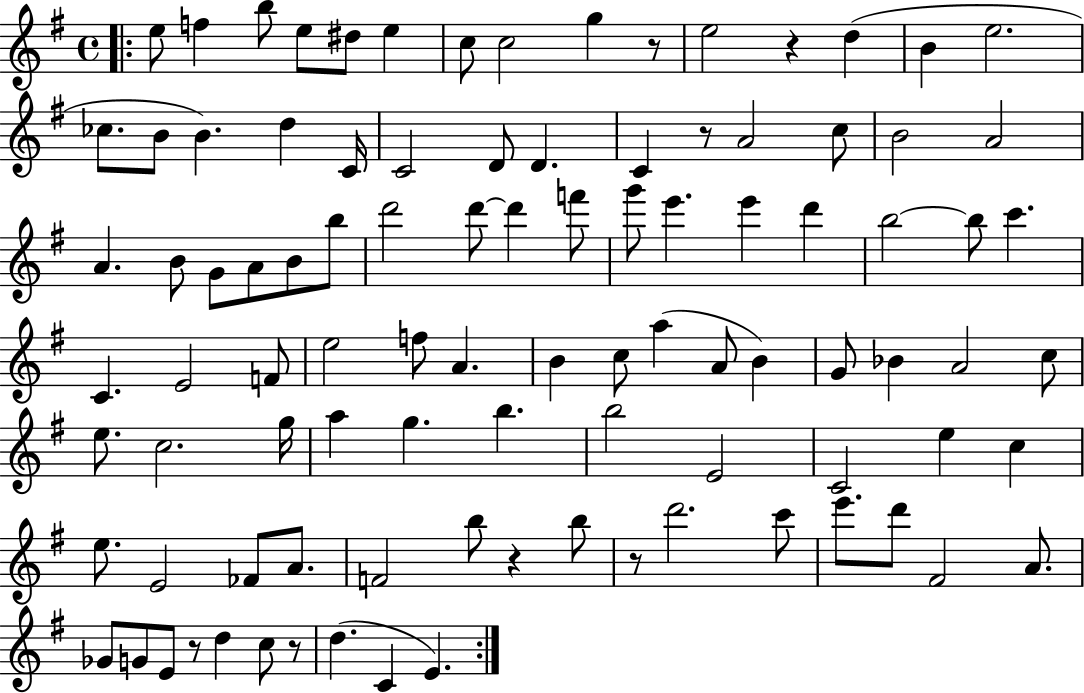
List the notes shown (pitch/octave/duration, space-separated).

E5/e F5/q B5/e E5/e D#5/e E5/q C5/e C5/h G5/q R/e E5/h R/q D5/q B4/q E5/h. Cb5/e. B4/e B4/q. D5/q C4/s C4/h D4/e D4/q. C4/q R/e A4/h C5/e B4/h A4/h A4/q. B4/e G4/e A4/e B4/e B5/e D6/h D6/e D6/q F6/e G6/e E6/q. E6/q D6/q B5/h B5/e C6/q. C4/q. E4/h F4/e E5/h F5/e A4/q. B4/q C5/e A5/q A4/e B4/q G4/e Bb4/q A4/h C5/e E5/e. C5/h. G5/s A5/q G5/q. B5/q. B5/h E4/h C4/h E5/q C5/q E5/e. E4/h Fb4/e A4/e. F4/h B5/e R/q B5/e R/e D6/h. C6/e E6/e. D6/e F#4/h A4/e. Gb4/e G4/e E4/e R/e D5/q C5/e R/e D5/q. C4/q E4/q.